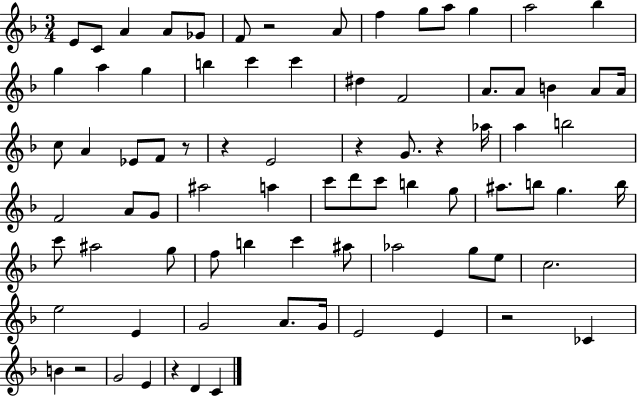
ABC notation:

X:1
T:
M:3/4
L:1/8
K:F
E C A2 A _G | F z4 A | f2 g a g2 | a4 b2 |
g2 a2 g2 | =b2 c'2 c'2 | ^d2 F4 | A3/2 A =B2 A A/2 |
c A2 _E F z | z2 E4 | z2 G3/2 z2 _a/2 | a2 =b4 |
F4 A G | ^a4 =a2 | c' d' c' =b2 g | ^a3/2 =b g3 =b/2 |
c' ^a4 g | f =b2 c'2 ^a | _a4 g e | c6 |
e4 E2 | G4 A3/2 G/2 | E4 E2 | z4 _C2 |
=B2 z4 | G4 E2 | z2 D2 C2 |]